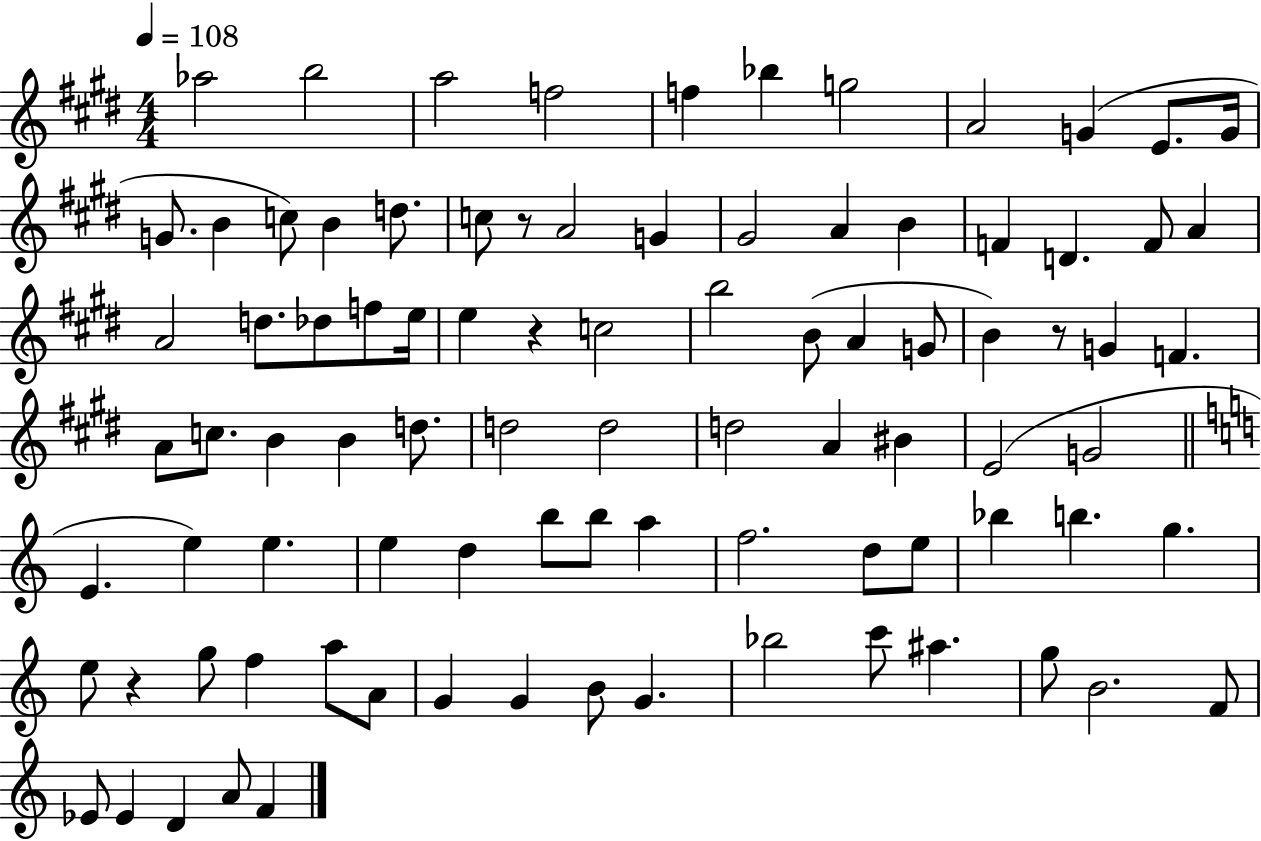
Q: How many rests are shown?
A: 4